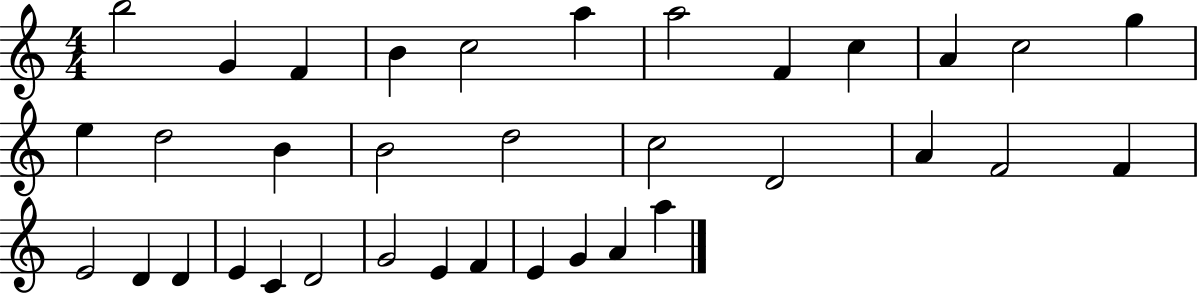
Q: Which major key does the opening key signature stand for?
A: C major